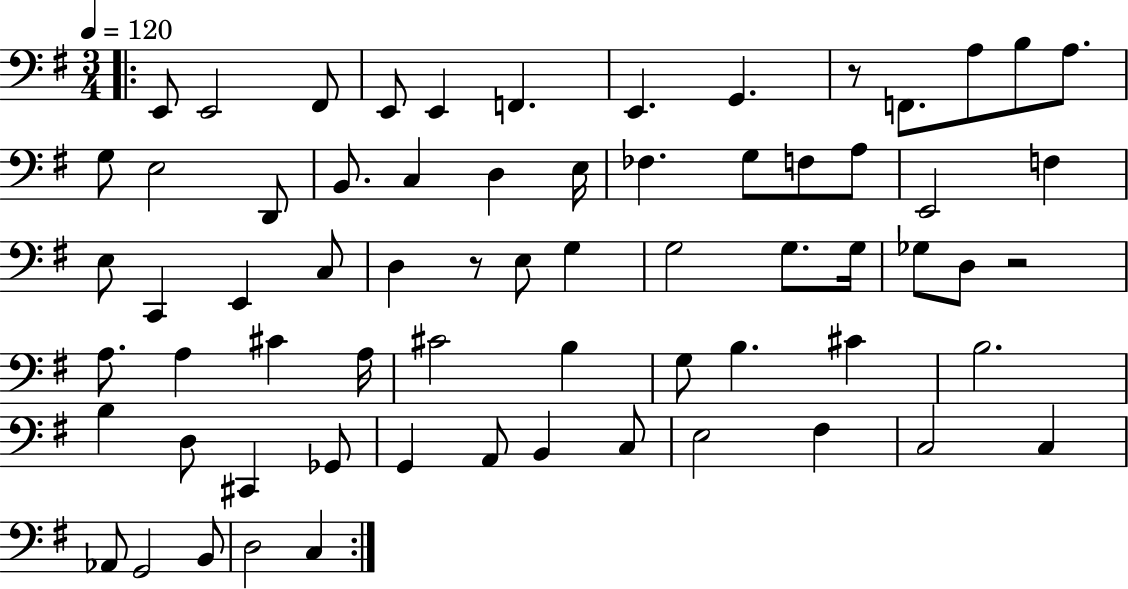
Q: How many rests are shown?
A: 3